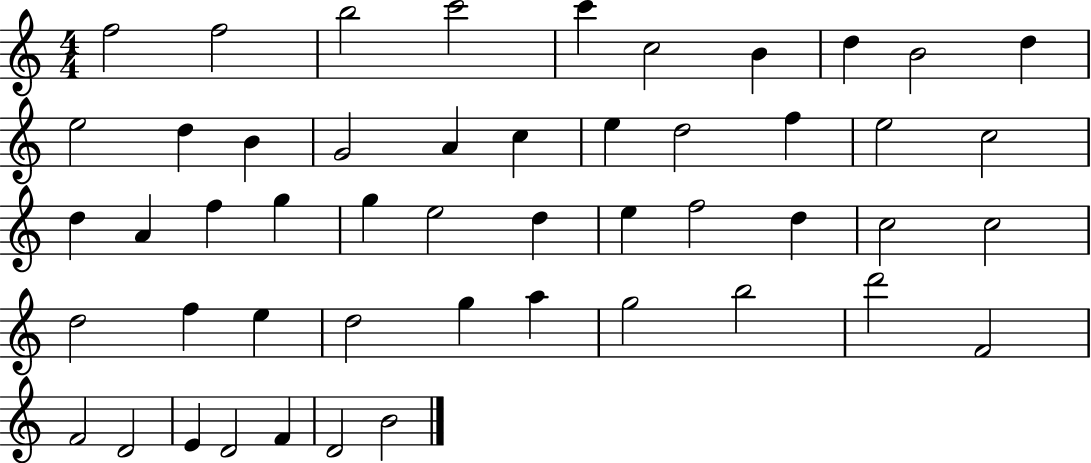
F5/h F5/h B5/h C6/h C6/q C5/h B4/q D5/q B4/h D5/q E5/h D5/q B4/q G4/h A4/q C5/q E5/q D5/h F5/q E5/h C5/h D5/q A4/q F5/q G5/q G5/q E5/h D5/q E5/q F5/h D5/q C5/h C5/h D5/h F5/q E5/q D5/h G5/q A5/q G5/h B5/h D6/h F4/h F4/h D4/h E4/q D4/h F4/q D4/h B4/h